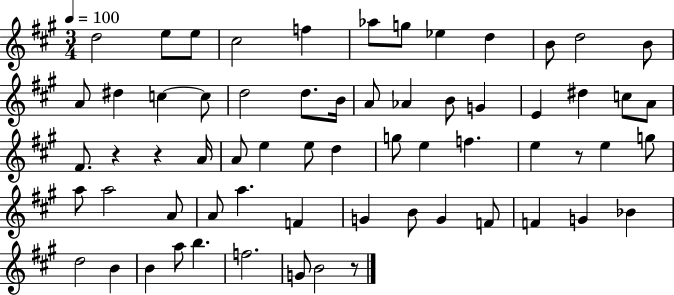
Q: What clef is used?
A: treble